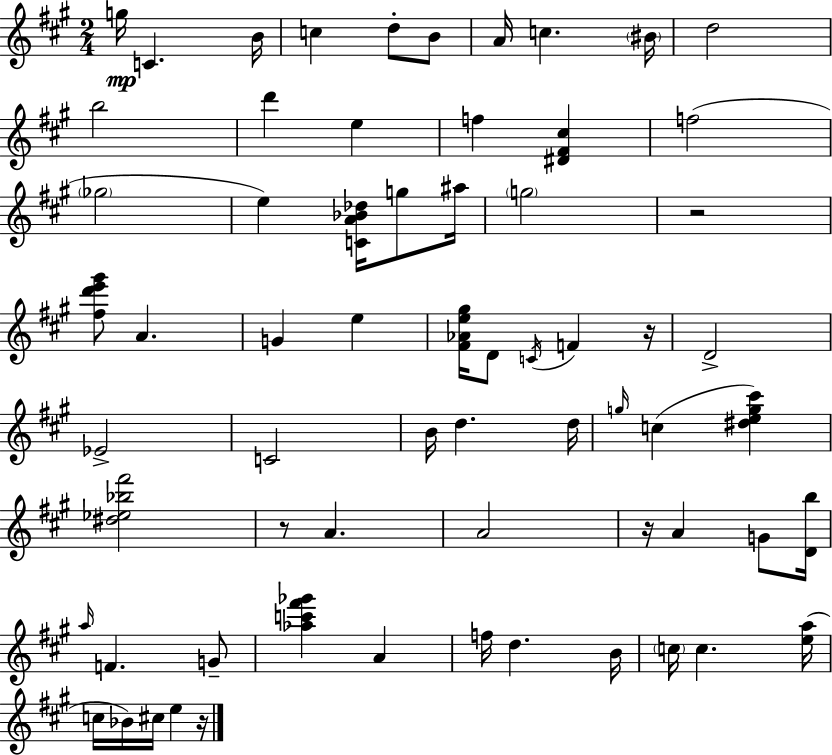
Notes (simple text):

G5/s C4/q. B4/s C5/q D5/e B4/e A4/s C5/q. B#4/s D5/h B5/h D6/q E5/q F5/q [D#4,F#4,C#5]/q F5/h Gb5/h E5/q [C4,A4,Bb4,Db5]/s G5/e A#5/s G5/h R/h [F#5,D6,E6,G#6]/e A4/q. G4/q E5/q [F#4,Ab4,E5,G#5]/s D4/e {C4/s} F4/q R/s D4/h Eb4/h C4/h B4/s D5/q. D5/s {G5/s} C5/q [D#5,E5,G5,C#6]/q [D#5,Eb5,Bb5,F#6]/h R/e A4/q. A4/h R/s A4/q G4/e [D4,B5]/s {A5/s} F4/q. G4/e [Ab5,C6,F#6,Gb6]/q A4/q F5/s D5/q. B4/s C5/s C5/q. [E5,A5]/s C5/s Bb4/s C#5/s E5/q R/s